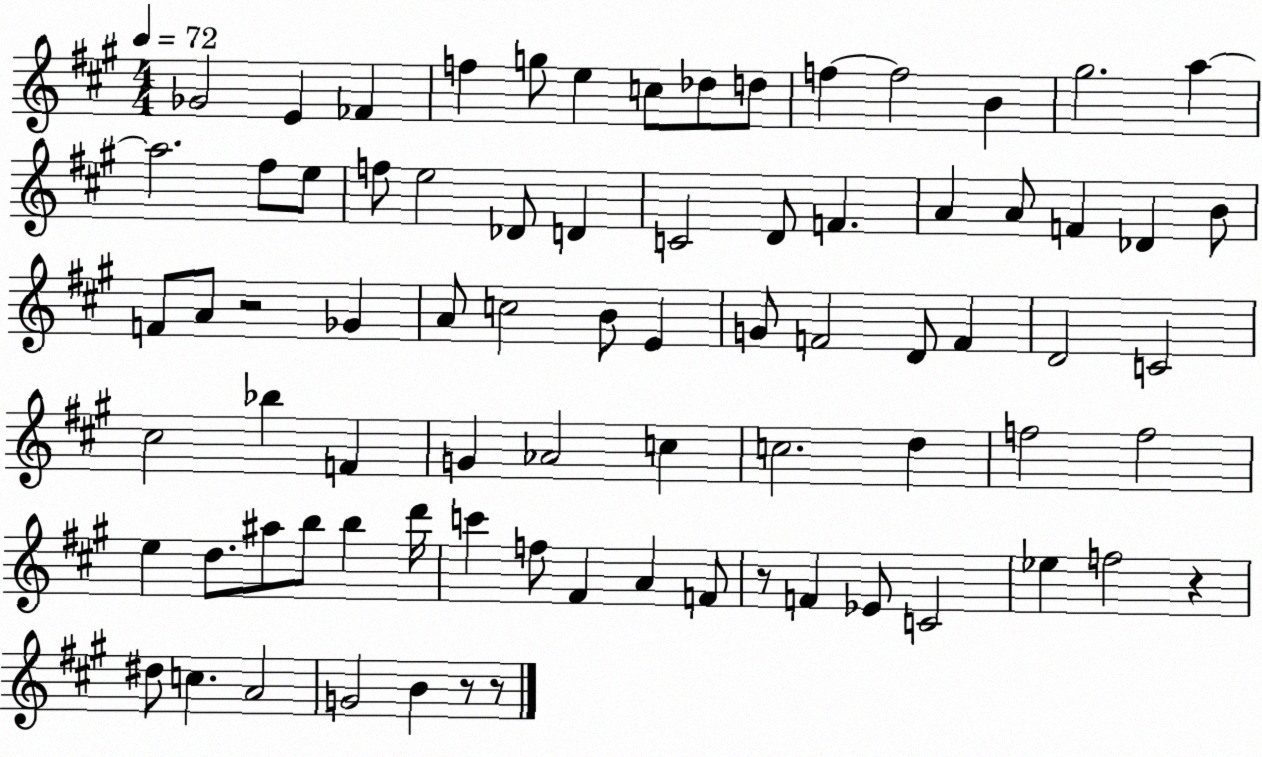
X:1
T:
M:4/4
L:1/8
Q:1/4=72
K:A
_G4 E2 _F2 | =f2 =g e2 =c _d =d | =f2- =f4 B2 | g6 a2- |
a6 f e | =f e4 _D =D2 | =C4 D =F3 | A2 A =F2 _D2 B |
=F A z4 _G2 | A =c4 B E2 | =G =F4 D =F2 | D4 =C4 |
c4 _b2 =F2 | =G2 _A4 =c2 | =c6 d2 | =f4 =f4 |
e2 d3/2 ^a b b2 d'/2 | =c'2 =f ^F2 A2 =F | z =F2 _E =C4 | _e2 =f4 z2 |
^d =c3 A4 | =G4 B2 z z |]